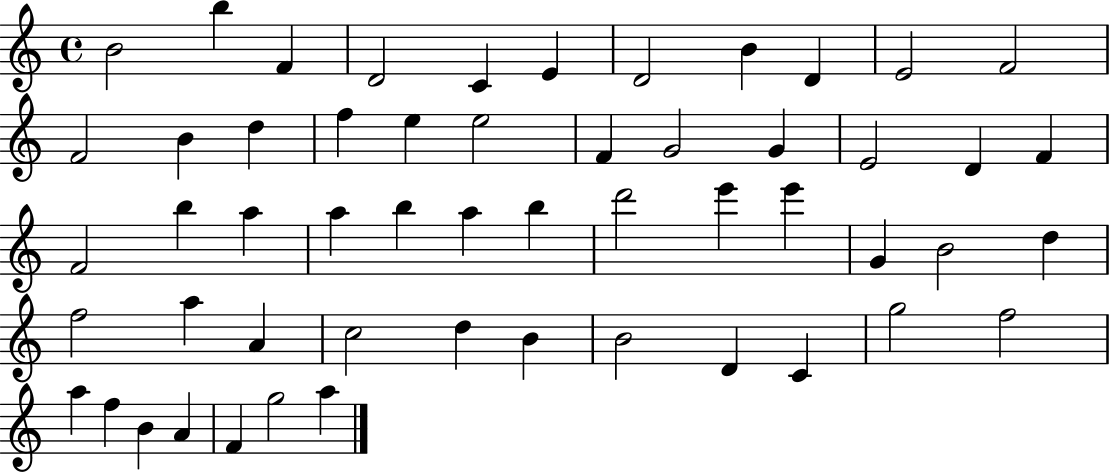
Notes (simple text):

B4/h B5/q F4/q D4/h C4/q E4/q D4/h B4/q D4/q E4/h F4/h F4/h B4/q D5/q F5/q E5/q E5/h F4/q G4/h G4/q E4/h D4/q F4/q F4/h B5/q A5/q A5/q B5/q A5/q B5/q D6/h E6/q E6/q G4/q B4/h D5/q F5/h A5/q A4/q C5/h D5/q B4/q B4/h D4/q C4/q G5/h F5/h A5/q F5/q B4/q A4/q F4/q G5/h A5/q